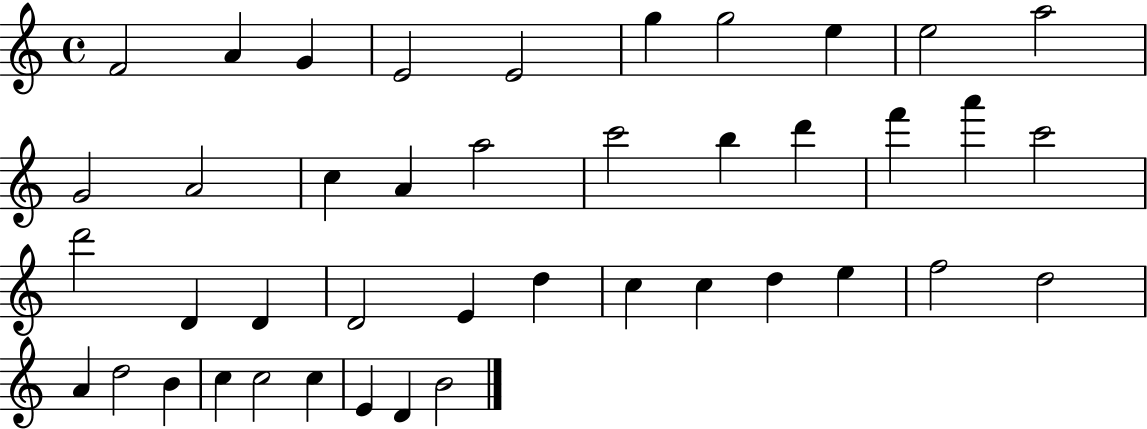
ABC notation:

X:1
T:
M:C
L:1/8
K:C
F4 A2 G2 | E4 E4 | g2 g4 e2 | e4 a4 |
G4 A4 | c2 A2 a4 | c'4 b2 d'2 | f'2 a'2 c'4 |
d'4 D2 D2 | D4 E2 d2 | c2 c2 d2 e2 | f4 d4 |
A2 d4 B2 | c2 c4 c2 | E2 D2 B4 |]